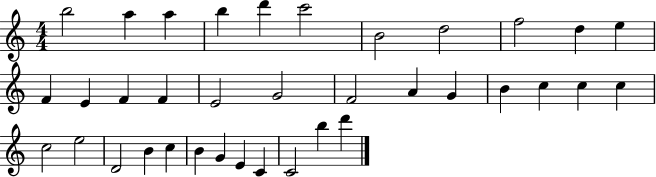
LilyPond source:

{
  \clef treble
  \numericTimeSignature
  \time 4/4
  \key c \major
  b''2 a''4 a''4 | b''4 d'''4 c'''2 | b'2 d''2 | f''2 d''4 e''4 | \break f'4 e'4 f'4 f'4 | e'2 g'2 | f'2 a'4 g'4 | b'4 c''4 c''4 c''4 | \break c''2 e''2 | d'2 b'4 c''4 | b'4 g'4 e'4 c'4 | c'2 b''4 d'''4 | \break \bar "|."
}